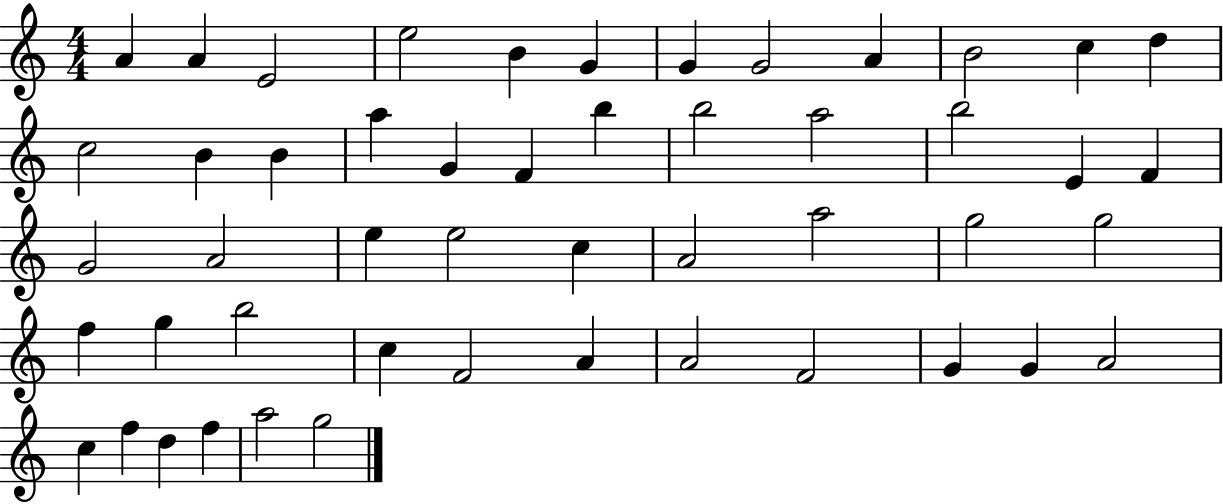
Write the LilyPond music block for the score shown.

{
  \clef treble
  \numericTimeSignature
  \time 4/4
  \key c \major
  a'4 a'4 e'2 | e''2 b'4 g'4 | g'4 g'2 a'4 | b'2 c''4 d''4 | \break c''2 b'4 b'4 | a''4 g'4 f'4 b''4 | b''2 a''2 | b''2 e'4 f'4 | \break g'2 a'2 | e''4 e''2 c''4 | a'2 a''2 | g''2 g''2 | \break f''4 g''4 b''2 | c''4 f'2 a'4 | a'2 f'2 | g'4 g'4 a'2 | \break c''4 f''4 d''4 f''4 | a''2 g''2 | \bar "|."
}